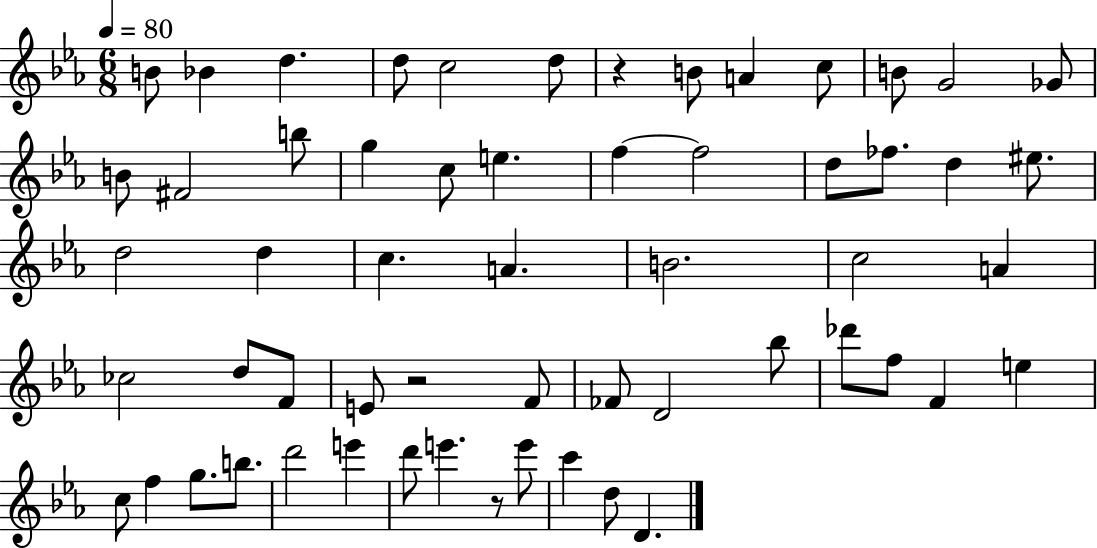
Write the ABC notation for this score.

X:1
T:
M:6/8
L:1/8
Q:1/4=80
K:Eb
=B _B2 d3 | d c4 d | z2 =B =A2 c | =B G4 _G |
=B ^F4 =b | g2 c =e3 | f2- f4 | d _f3/2 d2 ^e3/2 |
d4 d2 | c3 =A3 | =B6 | c4 =A2 |
_c4 d F | =E z4 F | _F D4 b | _d' f F2 =e2 |
c f2 g3/2 =b3/2 | d'4 =e'2 | d' =e'3 z =e' | c'2 d D3 |]